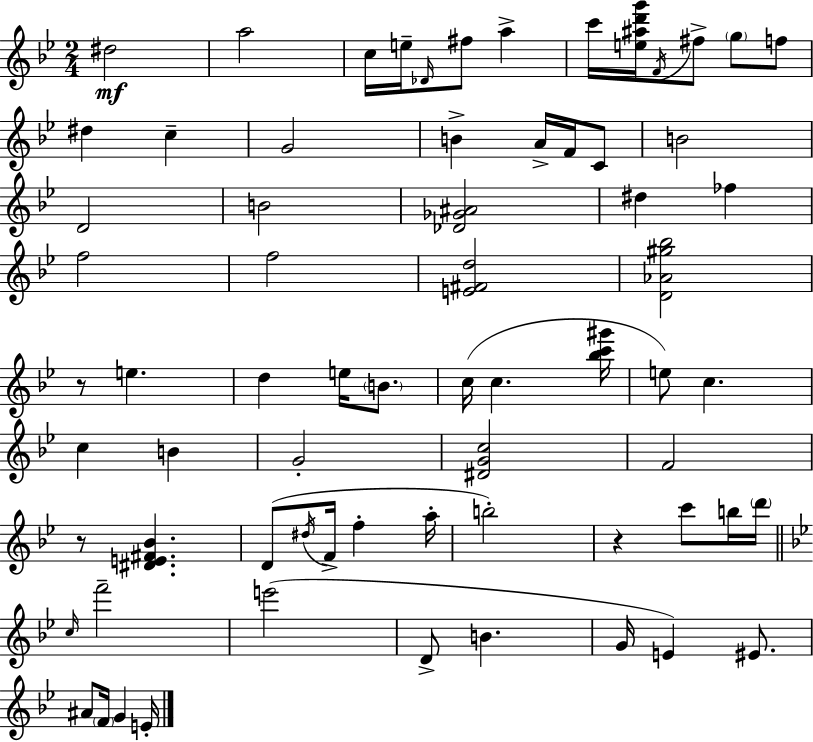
{
  \clef treble
  \numericTimeSignature
  \time 2/4
  \key g \minor
  dis''2\mf | a''2 | c''16 e''16-- \grace { des'16 } fis''8 a''4-> | c'''16 <e'' ais'' d''' g'''>16 \acciaccatura { f'16 } fis''8-> \parenthesize g''8 f''8 | \break dis''4 c''4-- | g'2 | b'4-> a'16-> f'16 c'8 | b'2 | \break d'2 | b'2 | <des' ges' ais'>2 | dis''4 fes''4 | \break f''2 | f''2 | <e' fis' d''>2 | <d' aes' gis'' bes''>2 | \break r8 e''4. | d''4 e''16 \parenthesize b'8. | c''16( c''4. <bes'' c''' gis'''>16 | e''8) c''4. | \break c''4 b'4 | g'2-. | <dis' g' c''>2 | f'2 | \break r8 <dis' e' fis' bes'>4. | d'8( \acciaccatura { dis''16 } f'16-> f''4-. a''16-. | b''2-.) | r4 c'''8 b''16 \parenthesize d'''16 | \break \bar "||" \break \key bes \major \grace { c''16 } f'''2-- | e'''2( | d'8-> b'4. | g'16 e'4) eis'8. | \break ais'8 \parenthesize f'16 g'4 e'16-. | \bar "|."
}